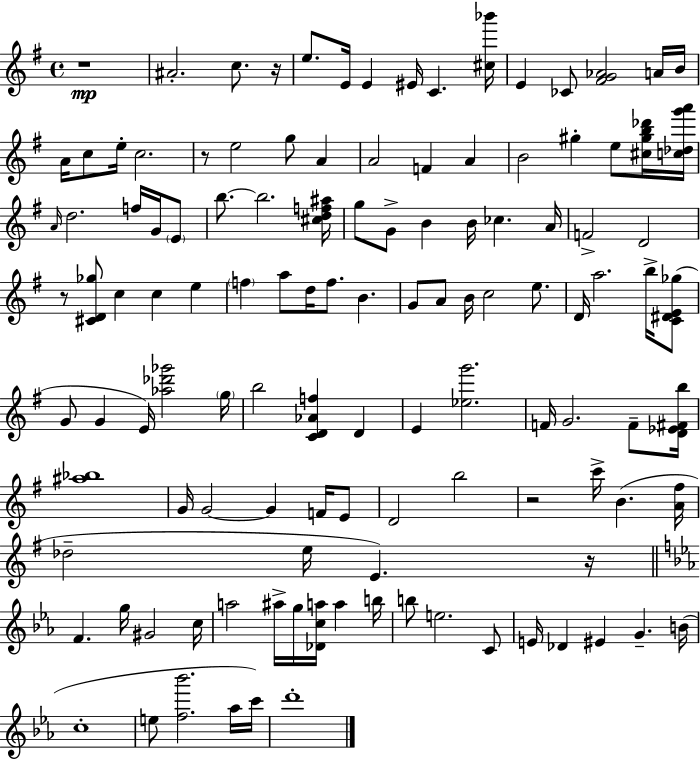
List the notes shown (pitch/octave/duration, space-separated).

R/w A#4/h. C5/e. R/s E5/e. E4/s E4/q E#4/s C4/q. [C#5,Bb6]/s E4/q Cb4/e [F#4,G4,Ab4]/h A4/s B4/s A4/s C5/e E5/s C5/h. R/e E5/h G5/e A4/q A4/h F4/q A4/q B4/h G#5/q E5/e [C#5,G#5,B5,Db6]/s [C5,Db5,G6,A6]/s {A4/s} D5/h. F5/s G4/s E4/e B5/e. B5/h. [C#5,D5,F5,A#5]/s G5/e G4/e B4/q B4/s Cb5/q. A4/s F4/h D4/h R/e [C#4,D4,Gb5]/e C5/q C5/q E5/q F5/q A5/e D5/s F5/e. B4/q. G4/e A4/e B4/s C5/h E5/e. D4/s A5/h. B5/s [C4,D#4,E4,Gb5]/e G4/e G4/q E4/s [Ab5,Db6,Gb6]/h G5/s B5/h [C4,D4,Ab4,F5]/q D4/q E4/q [Eb5,G6]/h. F4/s G4/h. F4/e [D4,Eb4,F#4,B5]/s [A#5,Bb5]/w G4/s G4/h G4/q F4/s E4/e D4/h B5/h R/h C6/s B4/q. [A4,F#5]/s Db5/h E5/s E4/q. R/s F4/q. G5/s G#4/h C5/s A5/h A#5/s G5/s [Db4,C5,A5]/s A5/q B5/s B5/e E5/h. C4/e E4/s Db4/q E#4/q G4/q. B4/s C5/w E5/e [F5,Bb6]/h. Ab5/s C6/s D6/w